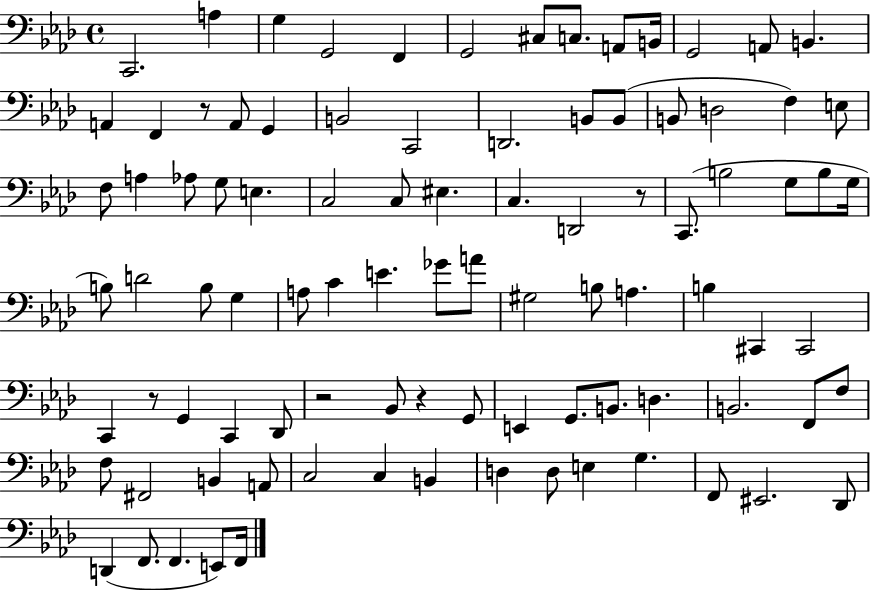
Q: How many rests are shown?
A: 5